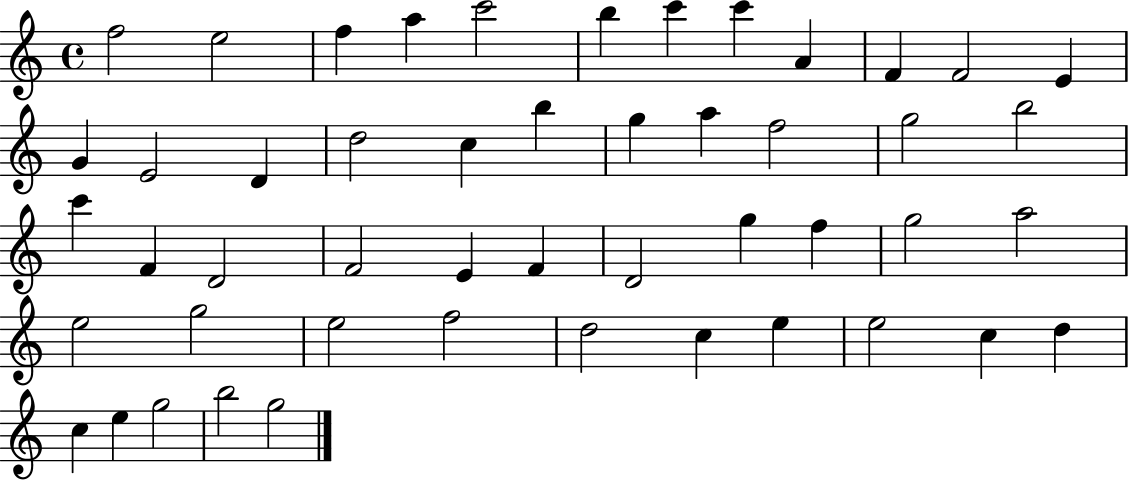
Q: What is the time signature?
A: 4/4